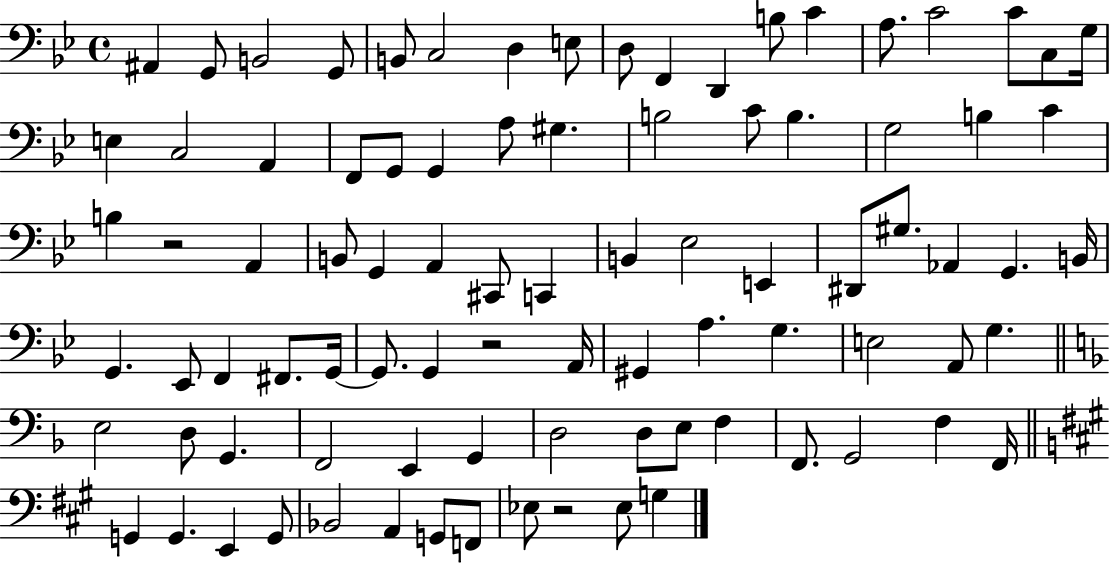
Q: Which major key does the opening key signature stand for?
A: Bb major